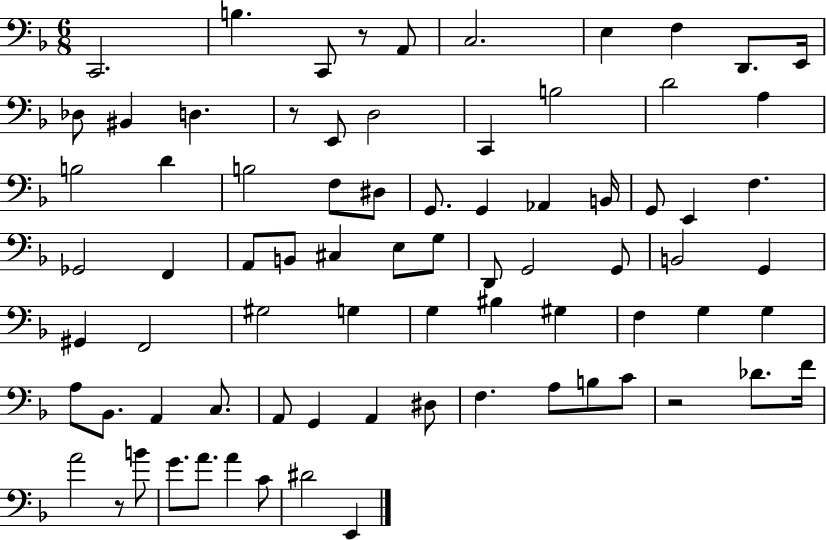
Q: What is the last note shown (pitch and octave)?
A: E2